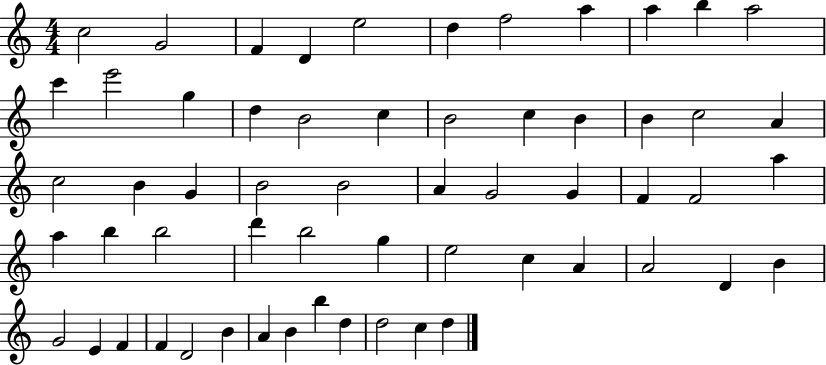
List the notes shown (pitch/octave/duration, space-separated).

C5/h G4/h F4/q D4/q E5/h D5/q F5/h A5/q A5/q B5/q A5/h C6/q E6/h G5/q D5/q B4/h C5/q B4/h C5/q B4/q B4/q C5/h A4/q C5/h B4/q G4/q B4/h B4/h A4/q G4/h G4/q F4/q F4/h A5/q A5/q B5/q B5/h D6/q B5/h G5/q E5/h C5/q A4/q A4/h D4/q B4/q G4/h E4/q F4/q F4/q D4/h B4/q A4/q B4/q B5/q D5/q D5/h C5/q D5/q